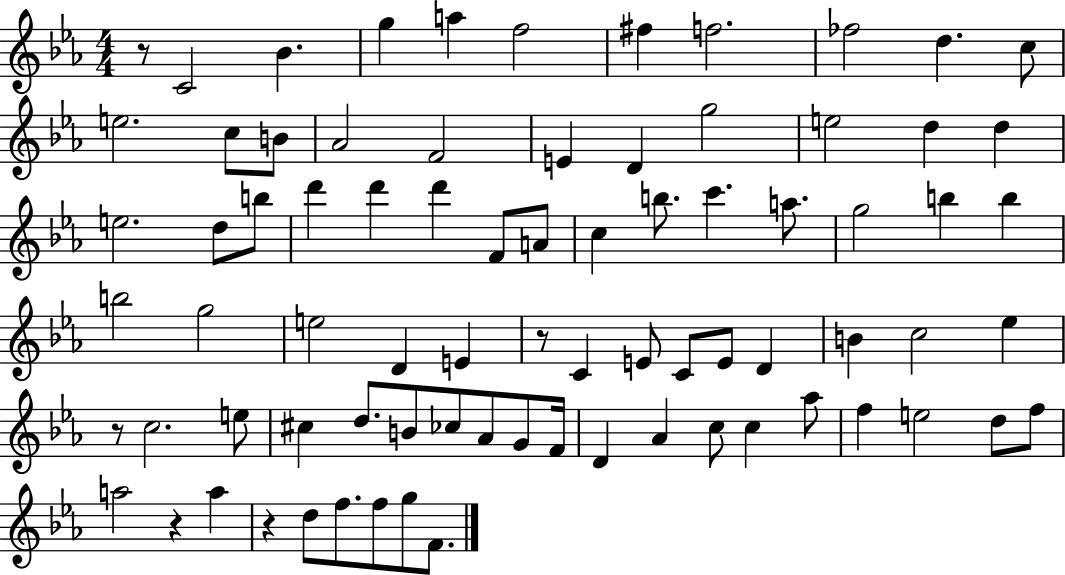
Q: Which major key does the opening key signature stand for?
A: Eb major